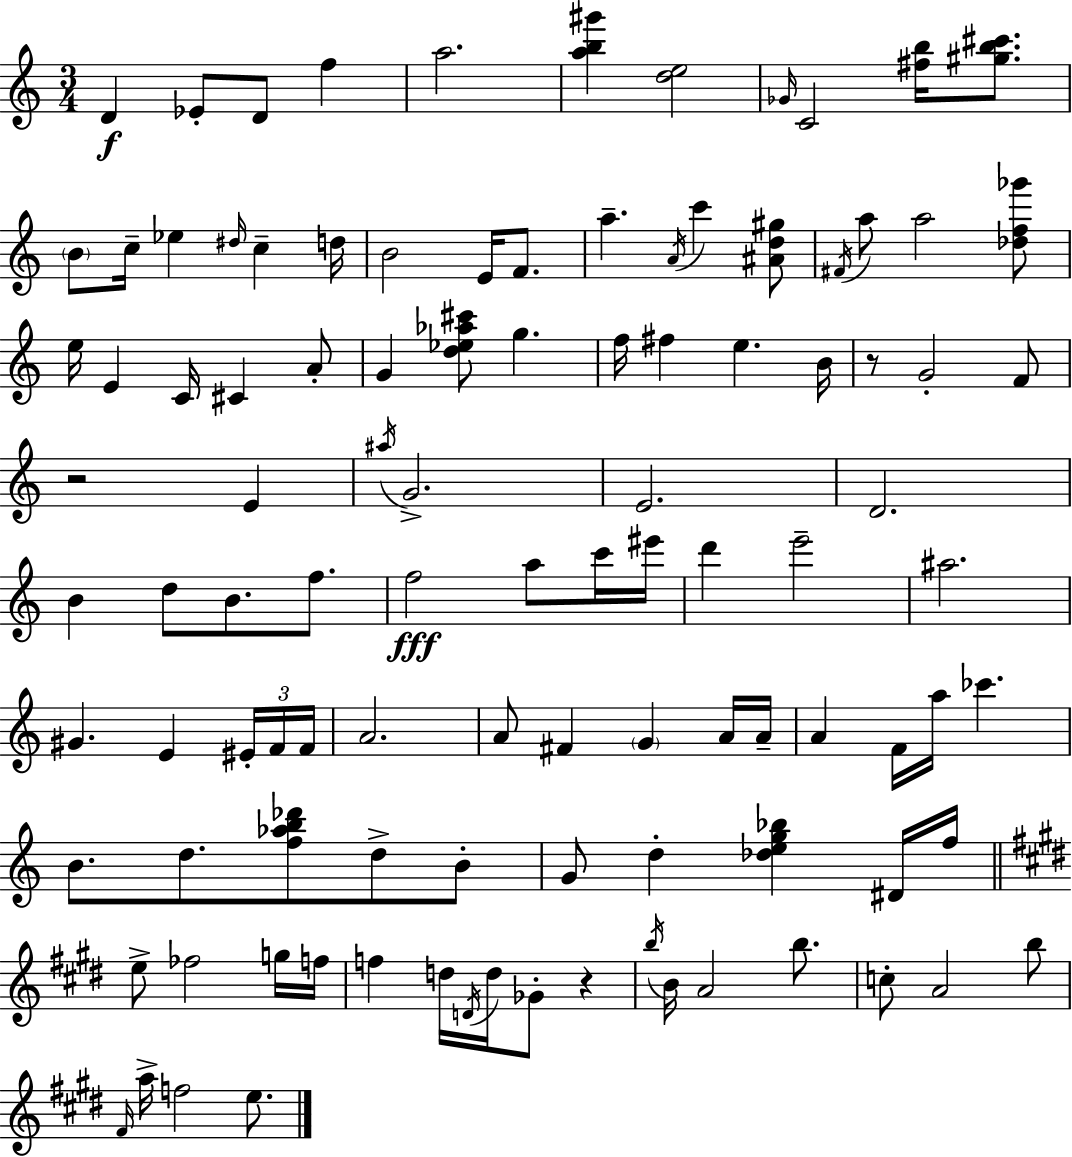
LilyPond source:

{
  \clef treble
  \numericTimeSignature
  \time 3/4
  \key a \minor
  d'4\f ees'8-. d'8 f''4 | a''2. | <a'' b'' gis'''>4 <d'' e''>2 | \grace { ges'16 } c'2 <fis'' b''>16 <gis'' b'' cis'''>8. | \break \parenthesize b'8 c''16-- ees''4 \grace { dis''16 } c''4-- d''16 | b'2 e'16 f'8. | a''4.-- \acciaccatura { a'16 } c'''4 <ais' d'' gis''>8 | \acciaccatura { fis'16 } a''8 a''2 <des'' f'' ges'''>8 | \break e''16 e'4 c'16 cis'4 a'8-. | g'4 <d'' ees'' aes'' cis'''>8 g''4. | f''16 fis''4 e''4. b'16 | r8 g'2-. f'8 | \break r2 e'4 | \acciaccatura { ais''16 } g'2.-> | e'2. | d'2. | \break b'4 d''8 b'8. f''8. | f''2\fff a''8 c'''16 eis'''16 | d'''4 e'''2-- | ais''2. | \break gis'4. e'4 \tuplet 3/2 { eis'16-. f'16 f'16 } | a'2. | a'8 fis'4 \parenthesize g'4 a'16 a'16-- | a'4 f'16 a''16 ces'''4. | \break b'8. d''8. <f'' aes'' b'' des'''>8 d''8-> b'8-. | g'8 d''4-. <des'' e'' g'' bes''>4 dis'16 f''16 | \bar "||" \break \key e \major e''8-> fes''2 g''16 f''16 | f''4 d''16 \acciaccatura { d'16 } d''16 ges'8-. r4 | \acciaccatura { b''16 } b'16 a'2 b''8. | c''8-. a'2 b''8 | \break \grace { fis'16 } a''16-> f''2 e''8. | \bar "|."
}